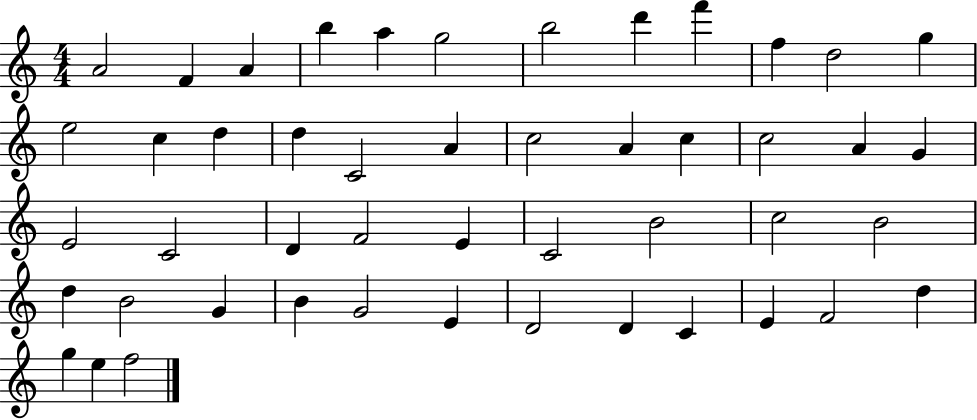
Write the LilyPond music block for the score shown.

{
  \clef treble
  \numericTimeSignature
  \time 4/4
  \key c \major
  a'2 f'4 a'4 | b''4 a''4 g''2 | b''2 d'''4 f'''4 | f''4 d''2 g''4 | \break e''2 c''4 d''4 | d''4 c'2 a'4 | c''2 a'4 c''4 | c''2 a'4 g'4 | \break e'2 c'2 | d'4 f'2 e'4 | c'2 b'2 | c''2 b'2 | \break d''4 b'2 g'4 | b'4 g'2 e'4 | d'2 d'4 c'4 | e'4 f'2 d''4 | \break g''4 e''4 f''2 | \bar "|."
}